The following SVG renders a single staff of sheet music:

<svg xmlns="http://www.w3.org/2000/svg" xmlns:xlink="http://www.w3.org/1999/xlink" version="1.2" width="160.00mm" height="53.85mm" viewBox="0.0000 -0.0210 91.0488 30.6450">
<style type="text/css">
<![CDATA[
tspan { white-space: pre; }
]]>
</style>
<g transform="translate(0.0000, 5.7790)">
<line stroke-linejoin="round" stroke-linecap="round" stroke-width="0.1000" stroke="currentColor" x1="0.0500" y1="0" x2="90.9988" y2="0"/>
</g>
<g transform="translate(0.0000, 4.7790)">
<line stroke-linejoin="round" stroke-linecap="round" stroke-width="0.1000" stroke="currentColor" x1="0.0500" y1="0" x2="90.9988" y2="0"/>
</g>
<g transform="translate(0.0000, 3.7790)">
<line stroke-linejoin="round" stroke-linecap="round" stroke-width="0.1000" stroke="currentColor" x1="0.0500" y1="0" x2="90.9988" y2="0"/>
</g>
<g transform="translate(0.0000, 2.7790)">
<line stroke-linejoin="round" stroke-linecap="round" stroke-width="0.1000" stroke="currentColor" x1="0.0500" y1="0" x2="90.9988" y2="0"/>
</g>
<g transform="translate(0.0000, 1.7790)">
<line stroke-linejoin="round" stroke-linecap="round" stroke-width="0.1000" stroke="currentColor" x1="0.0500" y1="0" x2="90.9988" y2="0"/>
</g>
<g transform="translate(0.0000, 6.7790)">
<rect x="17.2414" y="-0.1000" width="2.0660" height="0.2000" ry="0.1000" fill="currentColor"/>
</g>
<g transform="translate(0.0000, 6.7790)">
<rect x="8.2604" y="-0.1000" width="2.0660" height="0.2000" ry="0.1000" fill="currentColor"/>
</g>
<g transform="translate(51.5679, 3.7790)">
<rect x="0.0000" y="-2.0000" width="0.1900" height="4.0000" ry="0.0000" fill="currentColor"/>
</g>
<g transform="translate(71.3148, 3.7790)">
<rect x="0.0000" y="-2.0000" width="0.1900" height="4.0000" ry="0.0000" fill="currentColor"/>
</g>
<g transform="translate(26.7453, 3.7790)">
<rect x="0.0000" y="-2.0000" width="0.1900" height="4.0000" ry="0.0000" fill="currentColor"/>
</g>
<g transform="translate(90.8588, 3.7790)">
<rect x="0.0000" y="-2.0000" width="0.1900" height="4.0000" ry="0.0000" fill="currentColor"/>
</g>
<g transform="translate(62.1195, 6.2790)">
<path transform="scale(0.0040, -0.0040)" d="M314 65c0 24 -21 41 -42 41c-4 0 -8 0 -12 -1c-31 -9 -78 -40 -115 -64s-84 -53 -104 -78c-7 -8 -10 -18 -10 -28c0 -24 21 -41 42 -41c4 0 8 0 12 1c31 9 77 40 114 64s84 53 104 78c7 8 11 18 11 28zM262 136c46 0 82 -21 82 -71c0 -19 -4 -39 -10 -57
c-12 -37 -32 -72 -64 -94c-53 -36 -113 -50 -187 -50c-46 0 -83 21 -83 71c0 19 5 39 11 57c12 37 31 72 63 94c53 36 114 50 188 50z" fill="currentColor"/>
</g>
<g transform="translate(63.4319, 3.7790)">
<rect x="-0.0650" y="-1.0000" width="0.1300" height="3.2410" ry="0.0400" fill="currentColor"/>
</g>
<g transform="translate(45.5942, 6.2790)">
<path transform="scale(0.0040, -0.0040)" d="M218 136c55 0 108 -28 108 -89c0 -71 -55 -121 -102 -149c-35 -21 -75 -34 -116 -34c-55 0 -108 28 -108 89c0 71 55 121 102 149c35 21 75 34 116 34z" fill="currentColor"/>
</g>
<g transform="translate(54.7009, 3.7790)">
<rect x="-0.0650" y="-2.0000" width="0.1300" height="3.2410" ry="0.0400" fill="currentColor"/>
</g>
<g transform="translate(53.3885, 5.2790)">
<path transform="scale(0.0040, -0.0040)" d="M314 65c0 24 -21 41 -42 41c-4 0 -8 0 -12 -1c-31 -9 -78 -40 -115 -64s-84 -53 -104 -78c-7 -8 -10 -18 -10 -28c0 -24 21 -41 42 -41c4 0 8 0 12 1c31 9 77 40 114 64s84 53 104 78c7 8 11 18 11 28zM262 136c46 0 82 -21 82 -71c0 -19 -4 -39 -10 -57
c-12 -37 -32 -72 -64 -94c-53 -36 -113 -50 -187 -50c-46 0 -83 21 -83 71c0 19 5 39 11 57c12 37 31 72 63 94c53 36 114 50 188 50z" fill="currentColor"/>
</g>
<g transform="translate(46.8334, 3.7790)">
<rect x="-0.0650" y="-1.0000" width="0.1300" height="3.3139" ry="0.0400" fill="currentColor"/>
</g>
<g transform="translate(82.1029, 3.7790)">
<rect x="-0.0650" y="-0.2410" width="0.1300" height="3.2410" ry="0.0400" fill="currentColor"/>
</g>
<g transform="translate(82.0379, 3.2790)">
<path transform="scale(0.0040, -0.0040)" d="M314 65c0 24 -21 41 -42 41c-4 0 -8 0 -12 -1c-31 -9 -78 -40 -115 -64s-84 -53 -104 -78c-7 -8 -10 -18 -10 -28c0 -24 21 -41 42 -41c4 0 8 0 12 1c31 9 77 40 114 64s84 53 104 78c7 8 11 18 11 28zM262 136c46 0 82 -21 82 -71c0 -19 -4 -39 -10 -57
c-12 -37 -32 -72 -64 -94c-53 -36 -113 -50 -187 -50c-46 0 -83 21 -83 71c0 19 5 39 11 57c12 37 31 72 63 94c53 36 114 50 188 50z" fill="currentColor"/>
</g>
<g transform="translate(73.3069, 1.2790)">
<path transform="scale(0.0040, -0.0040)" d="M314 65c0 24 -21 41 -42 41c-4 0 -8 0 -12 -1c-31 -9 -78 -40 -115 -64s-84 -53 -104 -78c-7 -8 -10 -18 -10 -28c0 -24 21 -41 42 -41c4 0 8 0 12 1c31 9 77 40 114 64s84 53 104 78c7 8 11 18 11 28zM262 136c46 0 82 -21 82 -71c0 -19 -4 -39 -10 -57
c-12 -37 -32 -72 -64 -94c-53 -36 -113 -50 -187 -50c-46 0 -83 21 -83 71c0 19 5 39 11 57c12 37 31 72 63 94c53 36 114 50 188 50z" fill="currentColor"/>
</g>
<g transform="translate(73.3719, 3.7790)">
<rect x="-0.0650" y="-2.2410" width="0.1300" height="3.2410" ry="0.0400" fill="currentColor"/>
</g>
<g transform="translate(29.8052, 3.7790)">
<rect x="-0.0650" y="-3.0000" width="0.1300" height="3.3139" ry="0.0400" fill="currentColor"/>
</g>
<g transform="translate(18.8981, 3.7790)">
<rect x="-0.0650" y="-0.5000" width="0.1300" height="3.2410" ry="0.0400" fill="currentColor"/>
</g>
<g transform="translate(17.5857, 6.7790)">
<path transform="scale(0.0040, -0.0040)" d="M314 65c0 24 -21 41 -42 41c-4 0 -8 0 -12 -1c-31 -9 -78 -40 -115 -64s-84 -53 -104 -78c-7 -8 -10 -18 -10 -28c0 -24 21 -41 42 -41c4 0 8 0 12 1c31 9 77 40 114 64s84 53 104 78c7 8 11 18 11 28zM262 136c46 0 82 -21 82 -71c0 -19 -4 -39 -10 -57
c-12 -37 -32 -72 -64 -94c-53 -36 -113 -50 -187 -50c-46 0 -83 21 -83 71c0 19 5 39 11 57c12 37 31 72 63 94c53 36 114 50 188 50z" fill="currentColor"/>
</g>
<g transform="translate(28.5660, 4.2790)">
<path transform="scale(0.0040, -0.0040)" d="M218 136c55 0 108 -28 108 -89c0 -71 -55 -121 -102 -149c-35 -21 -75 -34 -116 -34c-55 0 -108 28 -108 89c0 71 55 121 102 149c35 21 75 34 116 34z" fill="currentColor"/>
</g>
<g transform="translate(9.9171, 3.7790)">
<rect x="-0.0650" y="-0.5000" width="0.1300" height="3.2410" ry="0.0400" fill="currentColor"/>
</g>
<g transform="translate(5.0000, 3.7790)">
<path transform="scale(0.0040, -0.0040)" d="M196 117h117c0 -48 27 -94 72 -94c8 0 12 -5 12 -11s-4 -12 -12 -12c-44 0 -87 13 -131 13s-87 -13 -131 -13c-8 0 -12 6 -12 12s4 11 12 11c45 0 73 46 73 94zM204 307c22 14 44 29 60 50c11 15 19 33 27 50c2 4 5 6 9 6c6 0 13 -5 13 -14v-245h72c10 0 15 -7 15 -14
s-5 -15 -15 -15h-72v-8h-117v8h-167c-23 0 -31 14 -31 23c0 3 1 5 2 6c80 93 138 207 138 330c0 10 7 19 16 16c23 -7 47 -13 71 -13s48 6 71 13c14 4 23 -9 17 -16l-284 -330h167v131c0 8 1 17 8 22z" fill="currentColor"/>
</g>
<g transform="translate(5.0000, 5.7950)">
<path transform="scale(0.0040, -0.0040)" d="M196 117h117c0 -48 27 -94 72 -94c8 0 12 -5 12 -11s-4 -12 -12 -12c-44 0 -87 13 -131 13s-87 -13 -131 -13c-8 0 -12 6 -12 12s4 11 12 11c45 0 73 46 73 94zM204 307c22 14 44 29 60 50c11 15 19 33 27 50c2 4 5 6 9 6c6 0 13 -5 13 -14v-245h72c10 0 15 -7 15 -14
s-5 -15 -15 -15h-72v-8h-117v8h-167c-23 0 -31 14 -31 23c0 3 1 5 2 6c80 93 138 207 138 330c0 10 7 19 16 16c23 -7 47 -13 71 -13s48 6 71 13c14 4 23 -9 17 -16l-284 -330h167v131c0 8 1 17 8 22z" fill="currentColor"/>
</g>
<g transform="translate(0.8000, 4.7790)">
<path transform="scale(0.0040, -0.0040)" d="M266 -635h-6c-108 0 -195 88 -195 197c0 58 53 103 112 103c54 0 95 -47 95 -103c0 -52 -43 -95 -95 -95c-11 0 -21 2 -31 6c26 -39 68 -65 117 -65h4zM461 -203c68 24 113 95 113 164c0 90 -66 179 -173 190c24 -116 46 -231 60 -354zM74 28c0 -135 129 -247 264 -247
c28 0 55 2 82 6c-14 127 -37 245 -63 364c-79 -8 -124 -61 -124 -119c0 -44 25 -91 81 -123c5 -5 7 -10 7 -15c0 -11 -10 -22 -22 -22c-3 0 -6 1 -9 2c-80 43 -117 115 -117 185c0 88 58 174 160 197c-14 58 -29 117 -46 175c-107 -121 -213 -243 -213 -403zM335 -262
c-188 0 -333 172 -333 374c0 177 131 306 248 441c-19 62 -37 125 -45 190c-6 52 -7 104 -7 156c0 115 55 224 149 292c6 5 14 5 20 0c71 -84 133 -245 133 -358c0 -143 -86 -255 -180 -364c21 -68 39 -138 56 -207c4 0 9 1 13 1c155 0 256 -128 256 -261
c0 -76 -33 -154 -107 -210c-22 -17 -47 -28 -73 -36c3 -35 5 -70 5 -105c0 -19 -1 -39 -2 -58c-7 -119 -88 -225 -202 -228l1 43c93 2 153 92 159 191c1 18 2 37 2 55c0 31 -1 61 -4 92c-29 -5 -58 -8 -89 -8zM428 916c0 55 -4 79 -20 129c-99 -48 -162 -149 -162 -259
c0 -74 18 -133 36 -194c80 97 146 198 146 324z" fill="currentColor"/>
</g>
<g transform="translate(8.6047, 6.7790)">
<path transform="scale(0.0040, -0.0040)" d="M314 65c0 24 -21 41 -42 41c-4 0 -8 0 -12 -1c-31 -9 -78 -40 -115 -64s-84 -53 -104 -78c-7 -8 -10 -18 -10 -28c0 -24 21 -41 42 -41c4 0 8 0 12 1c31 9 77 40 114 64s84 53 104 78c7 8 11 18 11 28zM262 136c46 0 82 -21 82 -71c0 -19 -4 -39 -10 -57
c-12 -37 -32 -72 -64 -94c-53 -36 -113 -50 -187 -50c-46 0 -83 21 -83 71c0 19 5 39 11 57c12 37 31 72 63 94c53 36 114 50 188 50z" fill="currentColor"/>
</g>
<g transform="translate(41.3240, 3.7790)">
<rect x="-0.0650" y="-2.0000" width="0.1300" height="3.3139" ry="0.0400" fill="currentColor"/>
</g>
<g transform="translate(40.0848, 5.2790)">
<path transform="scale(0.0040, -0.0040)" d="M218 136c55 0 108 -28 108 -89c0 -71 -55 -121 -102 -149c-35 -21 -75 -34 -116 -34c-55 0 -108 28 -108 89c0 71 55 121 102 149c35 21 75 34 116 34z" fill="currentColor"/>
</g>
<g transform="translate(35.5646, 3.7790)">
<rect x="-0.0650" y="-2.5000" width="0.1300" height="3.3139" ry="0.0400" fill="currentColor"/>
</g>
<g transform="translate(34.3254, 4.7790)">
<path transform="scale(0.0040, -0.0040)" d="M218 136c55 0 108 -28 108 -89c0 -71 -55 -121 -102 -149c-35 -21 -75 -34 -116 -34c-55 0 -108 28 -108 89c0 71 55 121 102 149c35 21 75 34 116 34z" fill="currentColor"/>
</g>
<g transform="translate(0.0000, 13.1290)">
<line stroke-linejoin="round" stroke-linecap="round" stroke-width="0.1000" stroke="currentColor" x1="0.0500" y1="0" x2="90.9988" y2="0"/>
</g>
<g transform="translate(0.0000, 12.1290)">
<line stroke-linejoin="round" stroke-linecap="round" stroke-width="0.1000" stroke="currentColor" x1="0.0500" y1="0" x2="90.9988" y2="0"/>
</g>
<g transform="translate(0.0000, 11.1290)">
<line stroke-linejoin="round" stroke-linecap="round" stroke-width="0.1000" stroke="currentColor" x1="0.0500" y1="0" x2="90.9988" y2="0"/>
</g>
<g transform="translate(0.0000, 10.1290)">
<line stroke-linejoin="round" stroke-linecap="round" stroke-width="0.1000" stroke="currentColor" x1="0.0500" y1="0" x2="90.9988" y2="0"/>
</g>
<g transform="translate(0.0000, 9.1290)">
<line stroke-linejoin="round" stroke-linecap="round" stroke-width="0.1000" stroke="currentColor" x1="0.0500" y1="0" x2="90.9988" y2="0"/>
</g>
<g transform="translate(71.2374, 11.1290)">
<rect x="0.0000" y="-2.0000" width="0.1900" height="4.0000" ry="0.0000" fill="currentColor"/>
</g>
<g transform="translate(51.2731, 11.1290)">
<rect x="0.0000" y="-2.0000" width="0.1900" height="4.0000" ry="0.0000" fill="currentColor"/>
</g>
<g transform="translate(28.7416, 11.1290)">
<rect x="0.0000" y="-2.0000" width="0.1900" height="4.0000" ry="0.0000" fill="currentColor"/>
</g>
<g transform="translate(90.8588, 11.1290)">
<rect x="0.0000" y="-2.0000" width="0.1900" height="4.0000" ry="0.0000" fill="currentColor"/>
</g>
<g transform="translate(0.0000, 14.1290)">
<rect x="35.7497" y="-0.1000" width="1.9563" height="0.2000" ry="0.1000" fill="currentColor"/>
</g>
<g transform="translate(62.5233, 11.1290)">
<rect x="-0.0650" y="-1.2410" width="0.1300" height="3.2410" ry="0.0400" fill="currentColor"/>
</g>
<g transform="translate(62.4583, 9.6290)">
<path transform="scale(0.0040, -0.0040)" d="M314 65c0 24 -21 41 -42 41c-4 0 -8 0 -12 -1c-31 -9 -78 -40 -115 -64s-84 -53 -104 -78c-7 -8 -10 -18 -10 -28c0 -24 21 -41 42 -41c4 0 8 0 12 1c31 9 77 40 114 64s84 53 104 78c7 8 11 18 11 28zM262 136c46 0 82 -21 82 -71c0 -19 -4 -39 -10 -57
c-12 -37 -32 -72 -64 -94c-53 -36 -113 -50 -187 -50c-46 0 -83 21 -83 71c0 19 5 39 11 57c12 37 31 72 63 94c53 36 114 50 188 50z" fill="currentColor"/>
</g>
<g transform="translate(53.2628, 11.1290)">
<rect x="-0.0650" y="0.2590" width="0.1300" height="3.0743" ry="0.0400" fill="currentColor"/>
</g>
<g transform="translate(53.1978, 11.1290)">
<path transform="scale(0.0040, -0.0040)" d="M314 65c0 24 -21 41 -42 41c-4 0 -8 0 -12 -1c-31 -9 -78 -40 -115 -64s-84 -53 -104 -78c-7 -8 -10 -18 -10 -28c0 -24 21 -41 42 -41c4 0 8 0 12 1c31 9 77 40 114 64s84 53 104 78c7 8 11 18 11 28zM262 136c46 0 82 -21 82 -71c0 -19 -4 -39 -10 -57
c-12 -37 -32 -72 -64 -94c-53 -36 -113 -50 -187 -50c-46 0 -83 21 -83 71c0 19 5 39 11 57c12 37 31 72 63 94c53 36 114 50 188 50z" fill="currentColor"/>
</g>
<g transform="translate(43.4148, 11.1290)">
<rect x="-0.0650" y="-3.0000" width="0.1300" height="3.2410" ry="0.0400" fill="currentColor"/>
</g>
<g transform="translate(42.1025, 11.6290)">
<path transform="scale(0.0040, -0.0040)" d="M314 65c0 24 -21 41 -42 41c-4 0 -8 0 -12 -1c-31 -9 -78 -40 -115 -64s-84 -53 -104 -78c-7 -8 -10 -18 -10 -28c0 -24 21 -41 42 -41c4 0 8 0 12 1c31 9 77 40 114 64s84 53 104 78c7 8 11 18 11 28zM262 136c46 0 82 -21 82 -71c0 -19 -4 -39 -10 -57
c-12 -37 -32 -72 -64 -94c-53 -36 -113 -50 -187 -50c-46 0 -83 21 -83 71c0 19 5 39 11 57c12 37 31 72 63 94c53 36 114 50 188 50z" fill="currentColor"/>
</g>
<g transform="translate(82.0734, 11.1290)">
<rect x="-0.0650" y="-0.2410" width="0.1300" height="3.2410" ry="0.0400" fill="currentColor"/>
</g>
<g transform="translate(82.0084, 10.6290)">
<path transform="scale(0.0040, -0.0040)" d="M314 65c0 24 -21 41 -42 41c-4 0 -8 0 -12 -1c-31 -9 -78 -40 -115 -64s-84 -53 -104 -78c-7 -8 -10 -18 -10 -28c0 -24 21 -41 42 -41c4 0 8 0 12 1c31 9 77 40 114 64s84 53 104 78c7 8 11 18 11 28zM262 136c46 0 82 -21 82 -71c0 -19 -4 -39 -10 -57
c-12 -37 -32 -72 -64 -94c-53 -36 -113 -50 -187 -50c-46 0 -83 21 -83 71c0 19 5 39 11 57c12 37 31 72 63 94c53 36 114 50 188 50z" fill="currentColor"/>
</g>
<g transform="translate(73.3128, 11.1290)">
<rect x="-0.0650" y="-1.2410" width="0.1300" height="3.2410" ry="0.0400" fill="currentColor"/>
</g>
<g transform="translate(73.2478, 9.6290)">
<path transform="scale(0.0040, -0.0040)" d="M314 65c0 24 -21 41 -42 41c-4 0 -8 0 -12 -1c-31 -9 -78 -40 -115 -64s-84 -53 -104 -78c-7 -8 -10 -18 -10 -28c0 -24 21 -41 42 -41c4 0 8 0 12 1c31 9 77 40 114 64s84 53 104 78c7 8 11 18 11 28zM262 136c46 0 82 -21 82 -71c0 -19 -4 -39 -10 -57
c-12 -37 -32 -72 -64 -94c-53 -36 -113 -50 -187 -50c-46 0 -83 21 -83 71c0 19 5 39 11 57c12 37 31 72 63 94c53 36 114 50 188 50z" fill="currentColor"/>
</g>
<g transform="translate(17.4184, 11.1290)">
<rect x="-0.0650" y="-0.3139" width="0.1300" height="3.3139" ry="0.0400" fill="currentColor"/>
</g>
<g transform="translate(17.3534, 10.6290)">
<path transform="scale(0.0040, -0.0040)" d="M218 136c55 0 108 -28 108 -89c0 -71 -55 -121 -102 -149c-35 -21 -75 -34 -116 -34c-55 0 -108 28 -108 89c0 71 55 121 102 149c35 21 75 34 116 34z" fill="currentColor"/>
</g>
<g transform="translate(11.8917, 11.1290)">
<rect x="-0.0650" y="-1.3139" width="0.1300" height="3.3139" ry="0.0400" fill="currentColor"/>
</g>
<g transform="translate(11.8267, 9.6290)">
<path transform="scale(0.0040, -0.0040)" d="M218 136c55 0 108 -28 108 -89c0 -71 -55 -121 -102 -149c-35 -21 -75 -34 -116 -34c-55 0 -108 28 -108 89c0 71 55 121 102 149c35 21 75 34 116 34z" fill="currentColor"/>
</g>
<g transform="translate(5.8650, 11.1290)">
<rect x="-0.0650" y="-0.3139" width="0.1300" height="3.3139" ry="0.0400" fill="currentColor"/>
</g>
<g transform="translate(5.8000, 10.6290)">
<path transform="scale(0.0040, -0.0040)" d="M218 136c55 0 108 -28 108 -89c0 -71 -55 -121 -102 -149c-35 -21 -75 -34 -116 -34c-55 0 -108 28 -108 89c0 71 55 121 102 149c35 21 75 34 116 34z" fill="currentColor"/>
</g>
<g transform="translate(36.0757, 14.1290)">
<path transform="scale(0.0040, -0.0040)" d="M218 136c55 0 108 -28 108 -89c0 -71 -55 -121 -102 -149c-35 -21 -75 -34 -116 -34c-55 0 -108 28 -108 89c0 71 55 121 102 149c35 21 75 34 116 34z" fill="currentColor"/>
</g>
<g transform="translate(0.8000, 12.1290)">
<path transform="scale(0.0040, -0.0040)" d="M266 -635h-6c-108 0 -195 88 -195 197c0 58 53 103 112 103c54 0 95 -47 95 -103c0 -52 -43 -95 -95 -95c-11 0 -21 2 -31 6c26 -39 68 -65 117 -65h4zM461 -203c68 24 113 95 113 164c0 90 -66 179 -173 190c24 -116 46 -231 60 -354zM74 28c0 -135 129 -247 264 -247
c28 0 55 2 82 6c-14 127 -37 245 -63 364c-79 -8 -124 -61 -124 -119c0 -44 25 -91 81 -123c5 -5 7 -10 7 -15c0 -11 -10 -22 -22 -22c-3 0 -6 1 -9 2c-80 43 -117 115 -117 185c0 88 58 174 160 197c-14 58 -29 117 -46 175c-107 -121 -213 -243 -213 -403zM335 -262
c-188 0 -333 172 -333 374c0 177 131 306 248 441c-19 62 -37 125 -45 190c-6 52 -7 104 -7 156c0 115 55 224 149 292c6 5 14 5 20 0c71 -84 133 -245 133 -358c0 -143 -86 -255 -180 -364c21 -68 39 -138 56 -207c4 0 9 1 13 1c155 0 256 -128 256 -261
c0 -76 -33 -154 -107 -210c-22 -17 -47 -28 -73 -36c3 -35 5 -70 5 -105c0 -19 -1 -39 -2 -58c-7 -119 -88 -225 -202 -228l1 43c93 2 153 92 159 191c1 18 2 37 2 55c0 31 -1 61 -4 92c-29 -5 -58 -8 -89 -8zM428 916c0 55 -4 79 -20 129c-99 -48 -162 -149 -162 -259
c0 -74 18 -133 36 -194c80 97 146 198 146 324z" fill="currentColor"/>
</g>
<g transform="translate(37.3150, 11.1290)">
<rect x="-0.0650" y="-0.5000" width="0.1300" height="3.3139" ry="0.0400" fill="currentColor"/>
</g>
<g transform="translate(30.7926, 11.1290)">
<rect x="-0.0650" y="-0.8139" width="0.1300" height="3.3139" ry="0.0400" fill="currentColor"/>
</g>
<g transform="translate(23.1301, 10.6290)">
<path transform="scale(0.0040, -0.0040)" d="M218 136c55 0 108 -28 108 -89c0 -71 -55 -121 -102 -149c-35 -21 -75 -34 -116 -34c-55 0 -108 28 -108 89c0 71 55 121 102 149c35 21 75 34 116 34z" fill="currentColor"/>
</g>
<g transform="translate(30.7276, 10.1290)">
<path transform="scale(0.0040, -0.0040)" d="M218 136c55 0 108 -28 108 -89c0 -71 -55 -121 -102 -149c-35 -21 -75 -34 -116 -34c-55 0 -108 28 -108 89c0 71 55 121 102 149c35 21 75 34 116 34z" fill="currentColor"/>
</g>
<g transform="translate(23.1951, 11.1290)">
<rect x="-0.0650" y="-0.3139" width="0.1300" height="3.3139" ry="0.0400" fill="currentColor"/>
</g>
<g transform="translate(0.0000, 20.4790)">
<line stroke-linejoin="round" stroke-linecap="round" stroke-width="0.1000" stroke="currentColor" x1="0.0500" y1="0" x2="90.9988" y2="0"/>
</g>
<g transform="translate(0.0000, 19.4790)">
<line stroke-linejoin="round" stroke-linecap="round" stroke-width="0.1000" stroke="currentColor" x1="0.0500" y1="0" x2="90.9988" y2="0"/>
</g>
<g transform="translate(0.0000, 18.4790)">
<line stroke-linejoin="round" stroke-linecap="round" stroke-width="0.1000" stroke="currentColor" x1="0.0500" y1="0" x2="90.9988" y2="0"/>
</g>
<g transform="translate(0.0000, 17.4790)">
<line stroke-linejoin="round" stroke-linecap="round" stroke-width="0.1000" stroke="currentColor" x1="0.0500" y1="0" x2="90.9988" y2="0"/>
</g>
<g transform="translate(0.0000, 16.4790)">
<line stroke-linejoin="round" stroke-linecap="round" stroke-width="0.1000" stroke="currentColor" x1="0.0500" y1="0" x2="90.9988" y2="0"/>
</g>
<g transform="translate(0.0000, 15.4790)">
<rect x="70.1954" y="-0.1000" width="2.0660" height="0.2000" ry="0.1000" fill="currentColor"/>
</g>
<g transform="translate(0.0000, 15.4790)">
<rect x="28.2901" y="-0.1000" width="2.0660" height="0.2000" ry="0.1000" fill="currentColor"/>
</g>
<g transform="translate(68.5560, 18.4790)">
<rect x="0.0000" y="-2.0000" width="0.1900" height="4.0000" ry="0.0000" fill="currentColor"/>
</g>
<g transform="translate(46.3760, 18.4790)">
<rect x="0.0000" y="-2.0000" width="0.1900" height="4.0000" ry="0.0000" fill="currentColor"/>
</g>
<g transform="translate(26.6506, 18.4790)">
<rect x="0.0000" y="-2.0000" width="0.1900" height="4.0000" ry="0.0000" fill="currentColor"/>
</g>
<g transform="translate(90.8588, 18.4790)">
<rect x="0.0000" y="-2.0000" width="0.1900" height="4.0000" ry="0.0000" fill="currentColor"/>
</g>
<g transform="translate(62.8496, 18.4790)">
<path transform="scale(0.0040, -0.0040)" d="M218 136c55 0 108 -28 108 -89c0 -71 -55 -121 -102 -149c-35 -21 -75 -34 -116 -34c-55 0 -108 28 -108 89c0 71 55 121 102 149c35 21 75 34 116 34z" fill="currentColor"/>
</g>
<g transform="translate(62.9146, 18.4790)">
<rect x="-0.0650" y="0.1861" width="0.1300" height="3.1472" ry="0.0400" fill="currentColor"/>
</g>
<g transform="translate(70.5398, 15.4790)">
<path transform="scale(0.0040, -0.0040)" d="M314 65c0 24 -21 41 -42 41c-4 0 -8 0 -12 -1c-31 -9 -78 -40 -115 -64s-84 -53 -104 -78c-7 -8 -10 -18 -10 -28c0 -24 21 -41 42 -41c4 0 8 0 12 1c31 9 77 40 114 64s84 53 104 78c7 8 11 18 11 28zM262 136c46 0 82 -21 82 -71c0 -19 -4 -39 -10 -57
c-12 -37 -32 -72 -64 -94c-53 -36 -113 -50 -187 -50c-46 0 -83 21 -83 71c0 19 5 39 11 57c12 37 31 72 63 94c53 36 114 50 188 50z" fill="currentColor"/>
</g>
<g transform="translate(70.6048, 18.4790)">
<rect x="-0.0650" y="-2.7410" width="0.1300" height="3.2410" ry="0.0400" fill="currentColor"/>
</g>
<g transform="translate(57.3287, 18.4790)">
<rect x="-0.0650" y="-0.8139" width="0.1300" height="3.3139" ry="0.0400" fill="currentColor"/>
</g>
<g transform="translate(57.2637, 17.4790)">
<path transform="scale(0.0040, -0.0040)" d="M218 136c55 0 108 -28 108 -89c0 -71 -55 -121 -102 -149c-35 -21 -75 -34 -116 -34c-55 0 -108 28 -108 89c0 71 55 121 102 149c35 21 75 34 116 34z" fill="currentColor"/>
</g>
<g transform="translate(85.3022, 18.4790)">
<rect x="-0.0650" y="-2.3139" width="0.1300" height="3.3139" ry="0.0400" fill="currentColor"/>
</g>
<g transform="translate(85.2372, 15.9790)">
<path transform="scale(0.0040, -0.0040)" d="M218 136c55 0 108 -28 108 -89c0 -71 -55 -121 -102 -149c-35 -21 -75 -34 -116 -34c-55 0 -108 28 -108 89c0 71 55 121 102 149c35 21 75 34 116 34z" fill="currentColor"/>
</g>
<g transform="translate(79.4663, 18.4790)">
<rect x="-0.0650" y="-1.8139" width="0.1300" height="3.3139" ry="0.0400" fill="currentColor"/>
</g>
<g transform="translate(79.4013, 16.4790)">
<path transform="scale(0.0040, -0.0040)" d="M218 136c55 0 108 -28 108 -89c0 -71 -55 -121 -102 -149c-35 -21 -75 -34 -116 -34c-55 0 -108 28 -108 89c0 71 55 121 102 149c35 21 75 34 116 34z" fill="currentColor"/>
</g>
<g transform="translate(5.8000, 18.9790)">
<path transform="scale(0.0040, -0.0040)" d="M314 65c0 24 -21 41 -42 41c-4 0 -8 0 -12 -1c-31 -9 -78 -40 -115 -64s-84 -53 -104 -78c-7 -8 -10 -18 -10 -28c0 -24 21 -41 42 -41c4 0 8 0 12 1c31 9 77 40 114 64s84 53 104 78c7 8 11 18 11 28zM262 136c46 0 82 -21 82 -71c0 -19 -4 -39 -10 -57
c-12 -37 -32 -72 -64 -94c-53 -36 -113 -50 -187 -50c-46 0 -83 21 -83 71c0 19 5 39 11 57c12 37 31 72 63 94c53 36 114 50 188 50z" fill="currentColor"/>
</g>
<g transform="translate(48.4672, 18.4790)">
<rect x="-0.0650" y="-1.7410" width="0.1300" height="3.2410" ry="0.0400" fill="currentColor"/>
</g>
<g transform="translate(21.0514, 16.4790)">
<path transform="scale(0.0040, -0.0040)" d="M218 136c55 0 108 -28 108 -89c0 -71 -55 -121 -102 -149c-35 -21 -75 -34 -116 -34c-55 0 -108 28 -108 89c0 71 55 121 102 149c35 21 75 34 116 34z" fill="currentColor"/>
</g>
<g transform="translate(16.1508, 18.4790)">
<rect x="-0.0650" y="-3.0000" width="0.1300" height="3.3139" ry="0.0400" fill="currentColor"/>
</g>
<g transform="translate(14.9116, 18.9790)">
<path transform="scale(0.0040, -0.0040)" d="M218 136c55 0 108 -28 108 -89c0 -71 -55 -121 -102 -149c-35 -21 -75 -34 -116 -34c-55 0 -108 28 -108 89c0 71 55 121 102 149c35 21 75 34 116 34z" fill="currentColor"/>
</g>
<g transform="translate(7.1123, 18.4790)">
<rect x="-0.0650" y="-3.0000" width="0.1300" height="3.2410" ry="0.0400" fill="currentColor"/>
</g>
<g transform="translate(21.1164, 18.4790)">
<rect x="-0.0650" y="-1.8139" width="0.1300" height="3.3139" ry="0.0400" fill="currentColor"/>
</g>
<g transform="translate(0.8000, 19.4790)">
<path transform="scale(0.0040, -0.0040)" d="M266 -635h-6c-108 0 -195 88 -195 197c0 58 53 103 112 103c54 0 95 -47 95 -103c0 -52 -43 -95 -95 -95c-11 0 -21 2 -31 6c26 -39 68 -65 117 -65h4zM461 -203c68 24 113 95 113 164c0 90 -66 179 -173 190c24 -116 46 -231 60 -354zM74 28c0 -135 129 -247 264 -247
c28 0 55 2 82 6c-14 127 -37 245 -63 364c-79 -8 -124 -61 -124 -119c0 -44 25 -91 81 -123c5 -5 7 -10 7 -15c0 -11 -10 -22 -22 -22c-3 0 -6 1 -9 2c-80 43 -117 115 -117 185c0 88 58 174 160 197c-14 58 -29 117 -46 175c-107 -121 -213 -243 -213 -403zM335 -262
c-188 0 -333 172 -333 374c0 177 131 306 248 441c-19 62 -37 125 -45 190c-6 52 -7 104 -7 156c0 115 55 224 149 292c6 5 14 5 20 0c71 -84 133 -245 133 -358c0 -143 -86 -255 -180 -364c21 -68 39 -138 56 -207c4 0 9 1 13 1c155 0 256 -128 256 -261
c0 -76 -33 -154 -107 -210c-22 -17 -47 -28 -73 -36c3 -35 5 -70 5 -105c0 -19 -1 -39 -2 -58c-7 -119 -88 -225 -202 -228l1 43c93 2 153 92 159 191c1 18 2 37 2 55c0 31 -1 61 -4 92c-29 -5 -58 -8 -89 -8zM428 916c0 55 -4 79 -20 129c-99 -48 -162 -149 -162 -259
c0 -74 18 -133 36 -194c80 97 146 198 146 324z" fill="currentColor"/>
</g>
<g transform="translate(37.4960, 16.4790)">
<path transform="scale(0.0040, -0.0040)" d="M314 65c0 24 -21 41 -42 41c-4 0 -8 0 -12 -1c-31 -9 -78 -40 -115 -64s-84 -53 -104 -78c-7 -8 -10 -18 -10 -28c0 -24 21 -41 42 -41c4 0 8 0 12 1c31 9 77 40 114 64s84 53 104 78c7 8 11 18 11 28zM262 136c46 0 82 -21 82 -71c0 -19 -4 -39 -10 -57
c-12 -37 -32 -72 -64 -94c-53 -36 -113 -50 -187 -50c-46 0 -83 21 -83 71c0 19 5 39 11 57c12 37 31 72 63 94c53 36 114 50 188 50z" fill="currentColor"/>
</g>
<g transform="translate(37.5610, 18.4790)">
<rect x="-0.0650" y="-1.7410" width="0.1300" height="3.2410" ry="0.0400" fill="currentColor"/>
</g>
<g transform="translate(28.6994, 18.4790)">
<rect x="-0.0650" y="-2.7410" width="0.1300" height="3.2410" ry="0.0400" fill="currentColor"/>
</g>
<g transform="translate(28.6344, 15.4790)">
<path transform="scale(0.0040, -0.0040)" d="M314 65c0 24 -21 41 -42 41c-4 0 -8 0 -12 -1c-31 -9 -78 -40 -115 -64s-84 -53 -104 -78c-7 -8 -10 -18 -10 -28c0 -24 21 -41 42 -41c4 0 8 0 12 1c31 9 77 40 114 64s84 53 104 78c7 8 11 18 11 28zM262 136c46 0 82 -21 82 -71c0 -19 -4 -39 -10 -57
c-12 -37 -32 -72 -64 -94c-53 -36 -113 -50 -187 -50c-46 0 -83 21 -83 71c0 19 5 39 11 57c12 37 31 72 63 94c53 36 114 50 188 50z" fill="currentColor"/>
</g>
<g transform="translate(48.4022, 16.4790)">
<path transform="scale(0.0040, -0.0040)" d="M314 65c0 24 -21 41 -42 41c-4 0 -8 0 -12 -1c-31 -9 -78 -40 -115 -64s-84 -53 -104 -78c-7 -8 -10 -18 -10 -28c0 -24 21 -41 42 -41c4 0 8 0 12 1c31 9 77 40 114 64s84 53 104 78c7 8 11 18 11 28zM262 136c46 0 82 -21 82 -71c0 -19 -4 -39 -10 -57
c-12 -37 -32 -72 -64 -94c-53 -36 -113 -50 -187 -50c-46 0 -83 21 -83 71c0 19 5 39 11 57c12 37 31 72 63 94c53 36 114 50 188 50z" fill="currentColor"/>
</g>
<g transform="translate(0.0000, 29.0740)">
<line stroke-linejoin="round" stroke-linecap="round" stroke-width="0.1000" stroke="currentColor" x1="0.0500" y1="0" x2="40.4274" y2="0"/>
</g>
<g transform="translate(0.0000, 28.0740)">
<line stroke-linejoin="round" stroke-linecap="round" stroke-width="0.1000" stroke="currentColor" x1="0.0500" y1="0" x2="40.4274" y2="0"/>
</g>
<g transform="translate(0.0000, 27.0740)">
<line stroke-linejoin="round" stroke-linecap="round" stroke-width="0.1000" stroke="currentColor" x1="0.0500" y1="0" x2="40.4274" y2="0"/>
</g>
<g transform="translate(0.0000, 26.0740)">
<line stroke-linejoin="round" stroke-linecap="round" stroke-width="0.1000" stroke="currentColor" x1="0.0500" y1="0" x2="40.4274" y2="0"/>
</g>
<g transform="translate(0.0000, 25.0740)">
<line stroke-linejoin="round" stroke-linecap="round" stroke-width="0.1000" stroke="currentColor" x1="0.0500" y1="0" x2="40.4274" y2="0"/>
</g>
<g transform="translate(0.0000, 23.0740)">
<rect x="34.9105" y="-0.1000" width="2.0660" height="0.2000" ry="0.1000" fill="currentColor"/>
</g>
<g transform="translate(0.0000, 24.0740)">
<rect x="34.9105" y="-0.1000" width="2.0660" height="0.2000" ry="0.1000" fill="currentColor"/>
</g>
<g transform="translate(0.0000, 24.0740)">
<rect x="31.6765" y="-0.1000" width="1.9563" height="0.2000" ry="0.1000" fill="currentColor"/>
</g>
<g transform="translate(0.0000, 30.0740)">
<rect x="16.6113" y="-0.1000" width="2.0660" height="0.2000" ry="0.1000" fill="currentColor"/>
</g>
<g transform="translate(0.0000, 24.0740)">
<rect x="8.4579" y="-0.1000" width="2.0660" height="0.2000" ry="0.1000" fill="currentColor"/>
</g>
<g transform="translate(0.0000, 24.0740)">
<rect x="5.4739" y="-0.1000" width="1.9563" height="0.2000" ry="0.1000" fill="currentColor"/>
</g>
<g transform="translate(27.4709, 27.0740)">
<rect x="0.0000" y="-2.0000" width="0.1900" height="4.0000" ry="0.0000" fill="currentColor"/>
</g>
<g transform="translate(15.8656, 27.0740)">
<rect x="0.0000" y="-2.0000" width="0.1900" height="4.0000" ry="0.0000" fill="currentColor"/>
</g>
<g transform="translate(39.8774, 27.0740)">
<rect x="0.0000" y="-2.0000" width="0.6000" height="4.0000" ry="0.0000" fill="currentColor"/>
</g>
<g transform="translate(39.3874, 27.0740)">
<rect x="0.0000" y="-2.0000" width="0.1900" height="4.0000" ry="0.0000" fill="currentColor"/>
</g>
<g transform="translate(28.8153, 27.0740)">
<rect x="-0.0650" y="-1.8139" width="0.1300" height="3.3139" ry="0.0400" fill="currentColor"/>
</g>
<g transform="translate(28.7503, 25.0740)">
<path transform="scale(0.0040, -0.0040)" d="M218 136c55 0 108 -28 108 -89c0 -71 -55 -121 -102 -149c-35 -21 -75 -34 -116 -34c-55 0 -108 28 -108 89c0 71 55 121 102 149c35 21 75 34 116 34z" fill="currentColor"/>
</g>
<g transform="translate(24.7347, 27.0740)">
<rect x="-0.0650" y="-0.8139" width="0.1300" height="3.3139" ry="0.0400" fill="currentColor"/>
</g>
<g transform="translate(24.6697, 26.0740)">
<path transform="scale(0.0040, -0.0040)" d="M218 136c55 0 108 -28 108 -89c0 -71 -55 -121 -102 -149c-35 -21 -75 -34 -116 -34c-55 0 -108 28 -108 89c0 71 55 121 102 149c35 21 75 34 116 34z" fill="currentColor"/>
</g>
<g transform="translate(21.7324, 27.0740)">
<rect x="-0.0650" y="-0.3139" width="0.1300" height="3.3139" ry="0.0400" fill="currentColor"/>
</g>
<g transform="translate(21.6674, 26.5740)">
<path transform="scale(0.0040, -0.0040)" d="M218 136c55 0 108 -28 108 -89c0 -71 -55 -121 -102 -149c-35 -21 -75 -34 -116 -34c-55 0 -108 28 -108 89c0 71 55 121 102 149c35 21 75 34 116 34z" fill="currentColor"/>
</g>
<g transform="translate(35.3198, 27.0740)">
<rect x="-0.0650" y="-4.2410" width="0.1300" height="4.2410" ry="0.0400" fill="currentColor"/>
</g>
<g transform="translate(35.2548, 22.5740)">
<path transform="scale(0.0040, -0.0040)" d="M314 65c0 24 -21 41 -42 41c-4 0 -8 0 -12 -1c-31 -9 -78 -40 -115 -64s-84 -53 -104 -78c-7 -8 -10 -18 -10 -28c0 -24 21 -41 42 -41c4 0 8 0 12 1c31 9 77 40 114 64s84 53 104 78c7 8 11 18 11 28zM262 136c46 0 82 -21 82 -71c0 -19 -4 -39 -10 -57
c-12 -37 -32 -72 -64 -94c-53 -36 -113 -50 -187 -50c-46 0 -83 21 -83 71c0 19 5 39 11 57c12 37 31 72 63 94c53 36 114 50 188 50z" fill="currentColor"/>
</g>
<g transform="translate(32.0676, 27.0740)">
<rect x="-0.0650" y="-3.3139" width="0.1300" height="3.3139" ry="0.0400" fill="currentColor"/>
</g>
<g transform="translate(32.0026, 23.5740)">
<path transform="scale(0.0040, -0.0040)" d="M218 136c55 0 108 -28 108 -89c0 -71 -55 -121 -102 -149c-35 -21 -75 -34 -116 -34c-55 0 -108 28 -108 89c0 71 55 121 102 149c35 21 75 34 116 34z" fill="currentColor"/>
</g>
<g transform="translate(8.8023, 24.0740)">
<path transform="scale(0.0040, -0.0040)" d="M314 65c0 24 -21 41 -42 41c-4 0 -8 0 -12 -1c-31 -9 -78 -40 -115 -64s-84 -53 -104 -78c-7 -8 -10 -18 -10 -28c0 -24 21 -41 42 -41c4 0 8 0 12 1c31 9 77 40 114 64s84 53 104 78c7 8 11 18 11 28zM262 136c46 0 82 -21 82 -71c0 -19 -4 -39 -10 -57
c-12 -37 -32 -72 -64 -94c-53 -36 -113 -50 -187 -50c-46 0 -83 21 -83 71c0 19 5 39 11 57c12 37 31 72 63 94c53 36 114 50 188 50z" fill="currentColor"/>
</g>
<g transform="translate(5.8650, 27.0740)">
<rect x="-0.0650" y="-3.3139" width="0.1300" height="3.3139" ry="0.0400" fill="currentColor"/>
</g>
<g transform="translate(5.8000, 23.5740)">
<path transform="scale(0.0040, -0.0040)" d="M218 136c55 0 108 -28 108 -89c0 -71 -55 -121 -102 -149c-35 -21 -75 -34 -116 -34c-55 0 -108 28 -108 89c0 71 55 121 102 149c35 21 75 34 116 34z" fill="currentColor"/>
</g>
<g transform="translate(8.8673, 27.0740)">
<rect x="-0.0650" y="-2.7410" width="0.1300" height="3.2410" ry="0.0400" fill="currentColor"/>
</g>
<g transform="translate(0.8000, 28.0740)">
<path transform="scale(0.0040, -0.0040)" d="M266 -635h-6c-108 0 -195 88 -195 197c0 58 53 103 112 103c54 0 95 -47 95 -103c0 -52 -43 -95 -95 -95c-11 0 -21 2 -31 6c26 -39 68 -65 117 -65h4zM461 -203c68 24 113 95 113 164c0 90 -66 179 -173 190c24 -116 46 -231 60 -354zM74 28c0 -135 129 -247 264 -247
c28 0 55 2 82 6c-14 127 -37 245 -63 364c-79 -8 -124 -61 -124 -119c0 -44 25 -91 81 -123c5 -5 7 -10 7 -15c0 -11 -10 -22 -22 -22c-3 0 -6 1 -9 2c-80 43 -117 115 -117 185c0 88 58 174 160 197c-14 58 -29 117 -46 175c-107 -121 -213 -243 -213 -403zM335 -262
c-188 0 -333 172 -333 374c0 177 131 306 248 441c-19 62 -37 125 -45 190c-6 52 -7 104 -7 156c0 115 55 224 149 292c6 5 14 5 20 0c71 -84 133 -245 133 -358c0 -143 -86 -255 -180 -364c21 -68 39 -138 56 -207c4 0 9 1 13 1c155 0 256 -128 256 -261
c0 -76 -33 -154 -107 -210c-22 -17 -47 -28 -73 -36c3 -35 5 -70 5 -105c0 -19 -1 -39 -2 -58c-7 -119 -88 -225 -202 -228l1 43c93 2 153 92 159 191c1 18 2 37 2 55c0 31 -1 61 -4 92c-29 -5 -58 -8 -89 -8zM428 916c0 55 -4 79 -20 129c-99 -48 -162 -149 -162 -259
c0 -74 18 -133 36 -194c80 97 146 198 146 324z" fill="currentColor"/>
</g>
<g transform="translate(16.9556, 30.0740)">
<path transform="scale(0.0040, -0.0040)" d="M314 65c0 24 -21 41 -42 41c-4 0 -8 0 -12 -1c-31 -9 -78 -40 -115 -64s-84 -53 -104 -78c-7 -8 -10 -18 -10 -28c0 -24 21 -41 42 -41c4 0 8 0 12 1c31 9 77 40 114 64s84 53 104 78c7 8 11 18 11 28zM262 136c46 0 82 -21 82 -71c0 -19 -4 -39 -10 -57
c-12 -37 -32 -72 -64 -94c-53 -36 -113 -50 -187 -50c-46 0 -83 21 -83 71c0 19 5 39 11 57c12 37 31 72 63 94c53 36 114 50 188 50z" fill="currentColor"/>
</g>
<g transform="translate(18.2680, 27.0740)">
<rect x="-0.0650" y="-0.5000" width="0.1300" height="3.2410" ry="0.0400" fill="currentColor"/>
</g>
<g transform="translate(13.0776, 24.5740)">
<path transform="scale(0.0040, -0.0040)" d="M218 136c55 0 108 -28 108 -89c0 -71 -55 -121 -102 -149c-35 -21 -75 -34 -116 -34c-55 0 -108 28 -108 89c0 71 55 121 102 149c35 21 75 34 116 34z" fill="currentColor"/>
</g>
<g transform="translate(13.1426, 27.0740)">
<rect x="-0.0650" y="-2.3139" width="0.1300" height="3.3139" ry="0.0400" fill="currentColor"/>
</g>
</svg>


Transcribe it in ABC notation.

X:1
T:
M:4/4
L:1/8
K:C
C4 C4 | A2 G2 F2 D2 | F4 D4 | g4 c4 |
c2 e2 c2 c2 | d2 C2 A4 | B4 e4 | e4 c4 |
A4 A2 f2 | a4 f4 | f4 d2 B2 | a4 f2 g2 |
b2 a4 g2 | C4 c2 d2 | f2 b2 d'4 |]